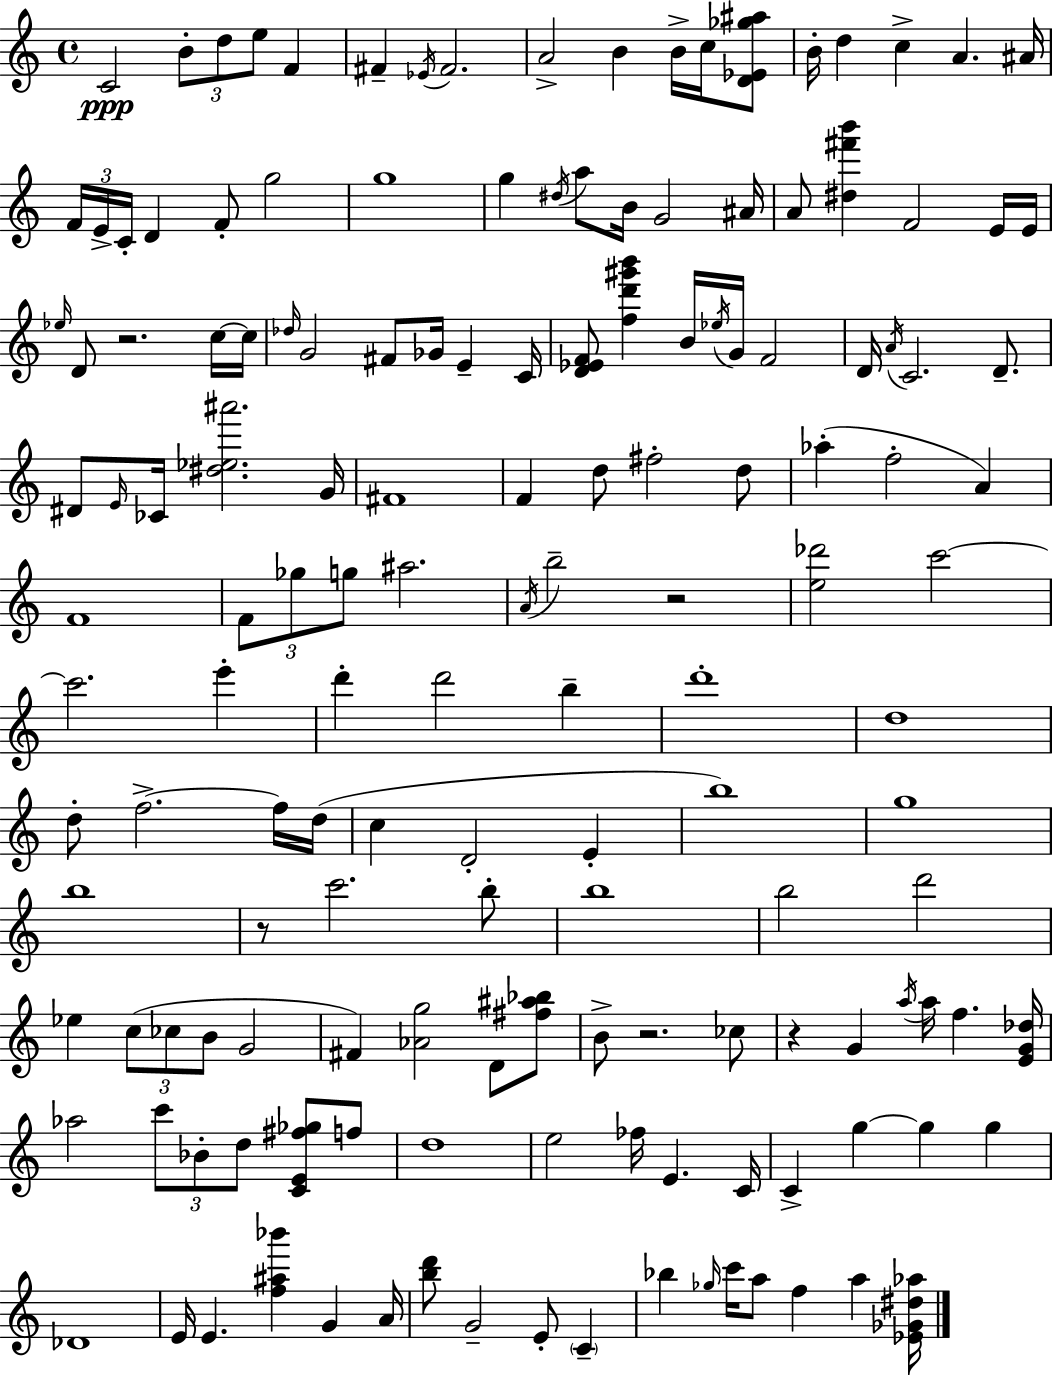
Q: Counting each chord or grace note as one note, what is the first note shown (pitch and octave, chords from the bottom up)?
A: C4